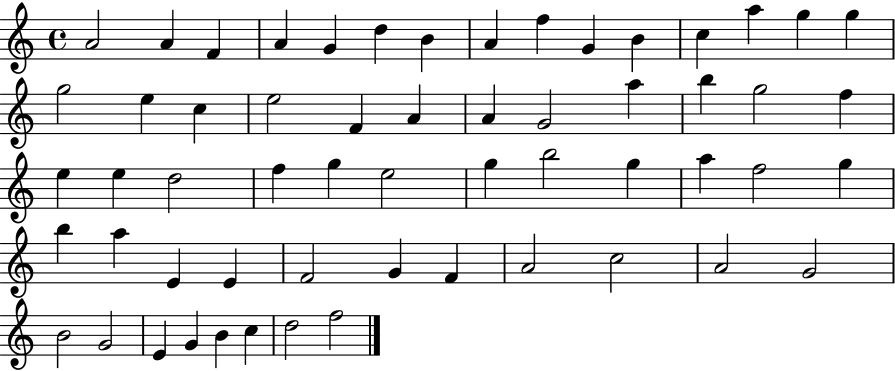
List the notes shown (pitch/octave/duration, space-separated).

A4/h A4/q F4/q A4/q G4/q D5/q B4/q A4/q F5/q G4/q B4/q C5/q A5/q G5/q G5/q G5/h E5/q C5/q E5/h F4/q A4/q A4/q G4/h A5/q B5/q G5/h F5/q E5/q E5/q D5/h F5/q G5/q E5/h G5/q B5/h G5/q A5/q F5/h G5/q B5/q A5/q E4/q E4/q F4/h G4/q F4/q A4/h C5/h A4/h G4/h B4/h G4/h E4/q G4/q B4/q C5/q D5/h F5/h